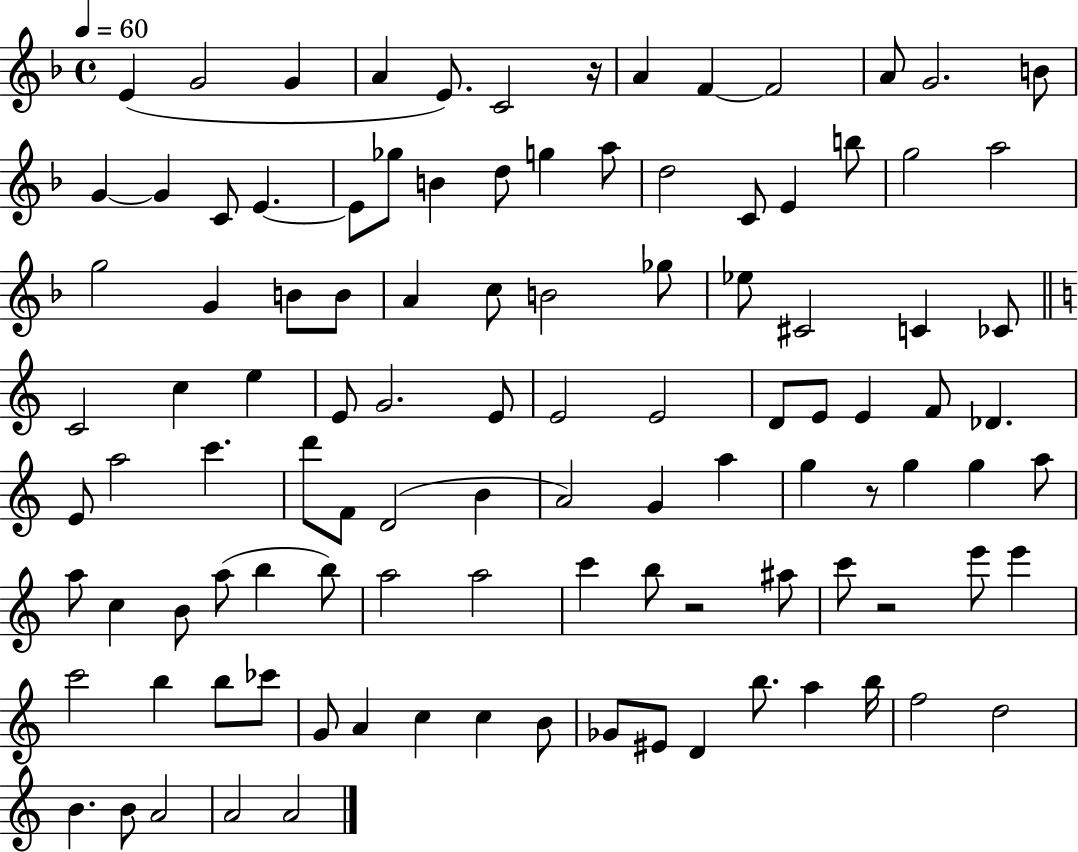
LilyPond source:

{
  \clef treble
  \time 4/4
  \defaultTimeSignature
  \key f \major
  \tempo 4 = 60
  e'4( g'2 g'4 | a'4 e'8.) c'2 r16 | a'4 f'4~ f'2 | a'8 g'2. b'8 | \break g'4~ g'4 c'8 e'4.~ | e'8 ges''8 b'4 d''8 g''4 a''8 | d''2 c'8 e'4 b''8 | g''2 a''2 | \break g''2 g'4 b'8 b'8 | a'4 c''8 b'2 ges''8 | ees''8 cis'2 c'4 ces'8 | \bar "||" \break \key a \minor c'2 c''4 e''4 | e'8 g'2. e'8 | e'2 e'2 | d'8 e'8 e'4 f'8 des'4. | \break e'8 a''2 c'''4. | d'''8 f'8 d'2( b'4 | a'2) g'4 a''4 | g''4 r8 g''4 g''4 a''8 | \break a''8 c''4 b'8 a''8( b''4 b''8) | a''2 a''2 | c'''4 b''8 r2 ais''8 | c'''8 r2 e'''8 e'''4 | \break c'''2 b''4 b''8 ces'''8 | g'8 a'4 c''4 c''4 b'8 | ges'8 eis'8 d'4 b''8. a''4 b''16 | f''2 d''2 | \break b'4. b'8 a'2 | a'2 a'2 | \bar "|."
}